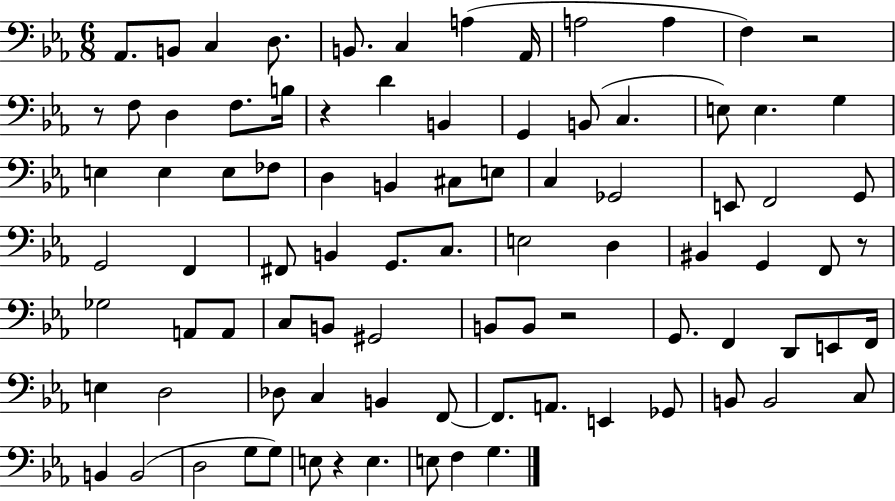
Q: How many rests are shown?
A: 6